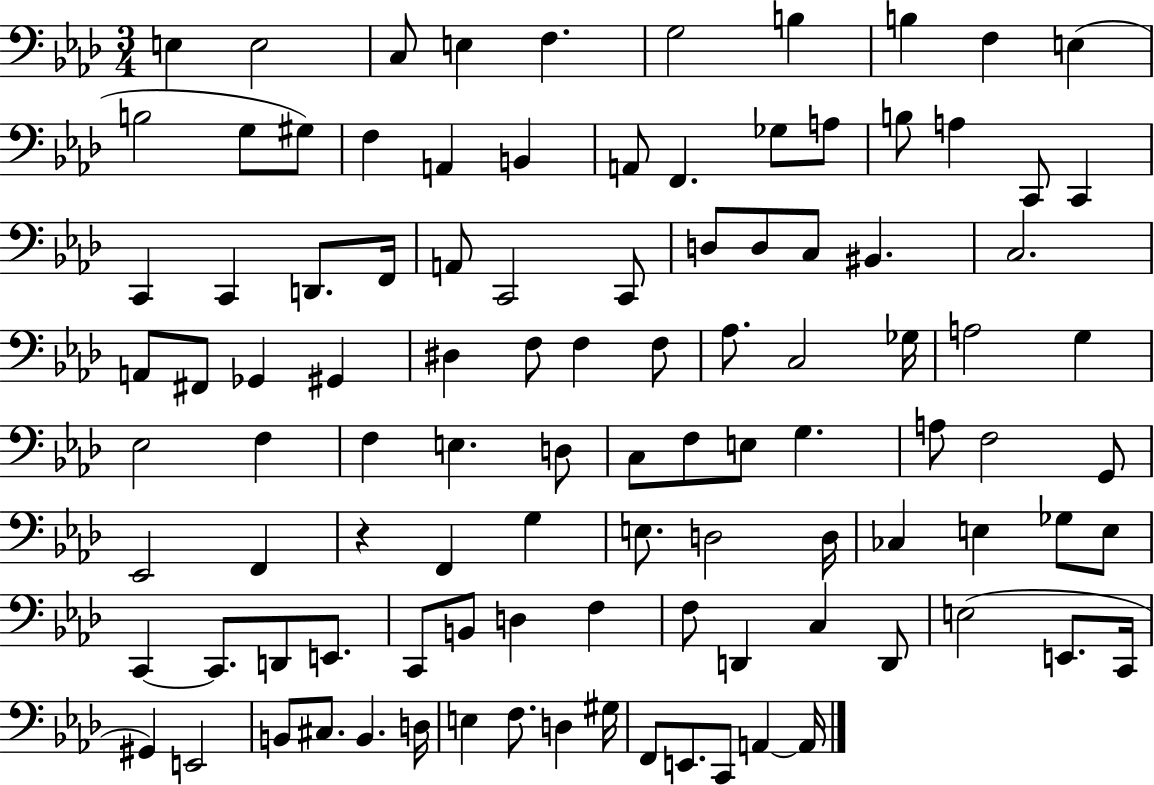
E3/q E3/h C3/e E3/q F3/q. G3/h B3/q B3/q F3/q E3/q B3/h G3/e G#3/e F3/q A2/q B2/q A2/e F2/q. Gb3/e A3/e B3/e A3/q C2/e C2/q C2/q C2/q D2/e. F2/s A2/e C2/h C2/e D3/e D3/e C3/e B#2/q. C3/h. A2/e F#2/e Gb2/q G#2/q D#3/q F3/e F3/q F3/e Ab3/e. C3/h Gb3/s A3/h G3/q Eb3/h F3/q F3/q E3/q. D3/e C3/e F3/e E3/e G3/q. A3/e F3/h G2/e Eb2/h F2/q R/q F2/q G3/q E3/e. D3/h D3/s Cb3/q E3/q Gb3/e E3/e C2/q C2/e. D2/e E2/e. C2/e B2/e D3/q F3/q F3/e D2/q C3/q D2/e E3/h E2/e. C2/s G#2/q E2/h B2/e C#3/e. B2/q. D3/s E3/q F3/e. D3/q G#3/s F2/e E2/e. C2/e A2/q A2/s